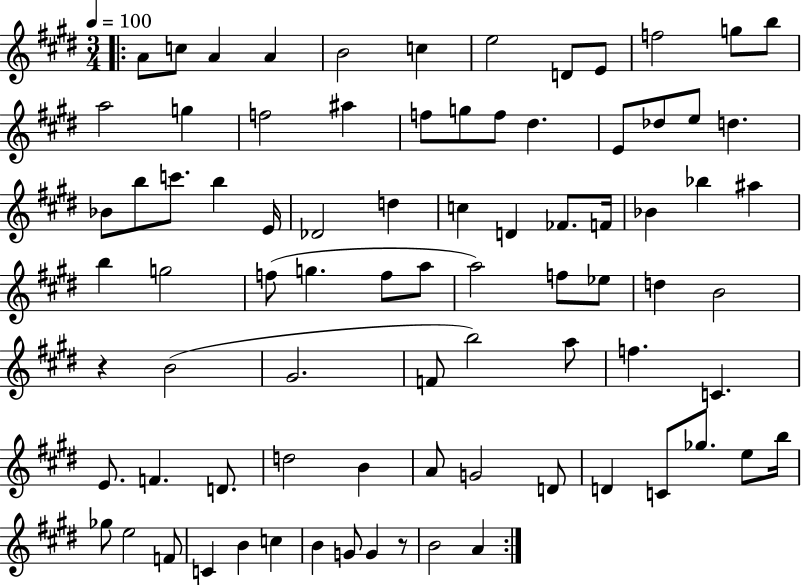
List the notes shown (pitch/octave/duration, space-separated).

A4/e C5/e A4/q A4/q B4/h C5/q E5/h D4/e E4/e F5/h G5/e B5/e A5/h G5/q F5/h A#5/q F5/e G5/e F5/e D#5/q. E4/e Db5/e E5/e D5/q. Bb4/e B5/e C6/e. B5/q E4/s Db4/h D5/q C5/q D4/q Fb4/e. F4/s Bb4/q Bb5/q A#5/q B5/q G5/h F5/e G5/q. F5/e A5/e A5/h F5/e Eb5/e D5/q B4/h R/q B4/h G#4/h. F4/e B5/h A5/e F5/q. C4/q. E4/e. F4/q. D4/e. D5/h B4/q A4/e G4/h D4/e D4/q C4/e Gb5/e. E5/e B5/s Gb5/e E5/h F4/e C4/q B4/q C5/q B4/q G4/e G4/q R/e B4/h A4/q